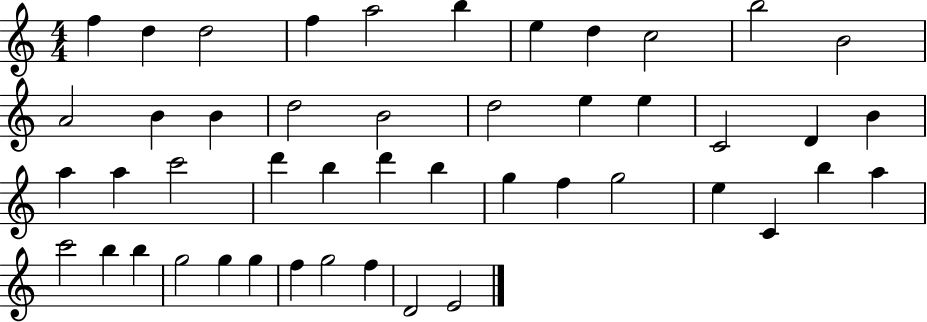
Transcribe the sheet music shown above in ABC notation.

X:1
T:
M:4/4
L:1/8
K:C
f2 d2 d4 | f2 a4 b2 | e2 d2 c4 | b4 B4 |
A4 B2 B2 | d4 B4 | d4 e2 e2 | C4 D2 B2 |
a2 a2 c'4 | d'2 b2 d'2 b2 | g2 f2 g4 | e2 C2 b2 a2 |
c'4 b2 b2 | g4 g2 g2 | f2 g4 f2 | D4 E4 |]